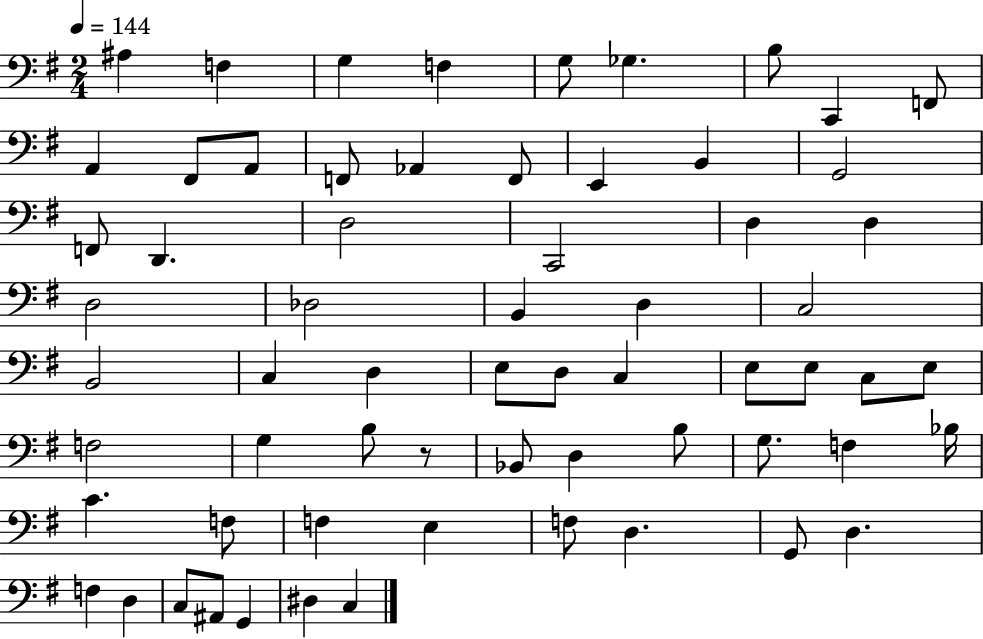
{
  \clef bass
  \numericTimeSignature
  \time 2/4
  \key g \major
  \tempo 4 = 144
  ais4 f4 | g4 f4 | g8 ges4. | b8 c,4 f,8 | \break a,4 fis,8 a,8 | f,8 aes,4 f,8 | e,4 b,4 | g,2 | \break f,8 d,4. | d2 | c,2 | d4 d4 | \break d2 | des2 | b,4 d4 | c2 | \break b,2 | c4 d4 | e8 d8 c4 | e8 e8 c8 e8 | \break f2 | g4 b8 r8 | bes,8 d4 b8 | g8. f4 bes16 | \break c'4. f8 | f4 e4 | f8 d4. | g,8 d4. | \break f4 d4 | c8 ais,8 g,4 | dis4 c4 | \bar "|."
}